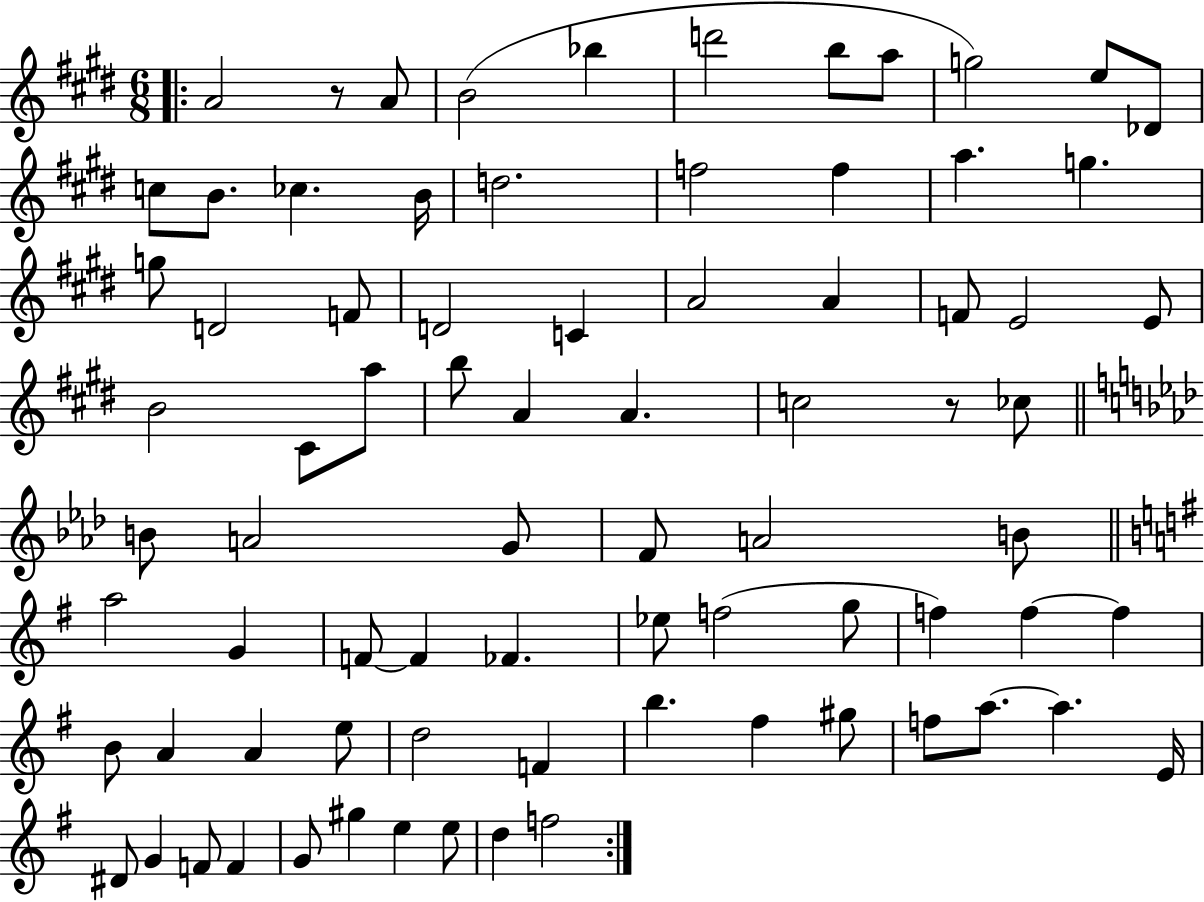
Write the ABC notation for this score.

X:1
T:
M:6/8
L:1/8
K:E
|: A4 z A | (B4 _b2 | =d'4 b a | =g4) e _D |
=c B3/2 _c3 B/2 | =d6 | =f4 =f2 | a3 =g3 |
=g =D4 =F | =D4 =C2 | A4 A2 | =F E4 E |
B4 C a | b A2 A3 | =c4 z _c ||
K:Ab
=B =A4 G | F =A4 =B ||
K:G
a4 G2 | =F- =F2 _F3 | _e (=f4 g | =f2) =f2- =f2 |
B A2 A2 e | d4 =F2 | b3 f2 ^g | =f a3/2- a3 E/2 |
^D G2 =F =F2 | G ^g2 e2 e | d2 =f4 :|